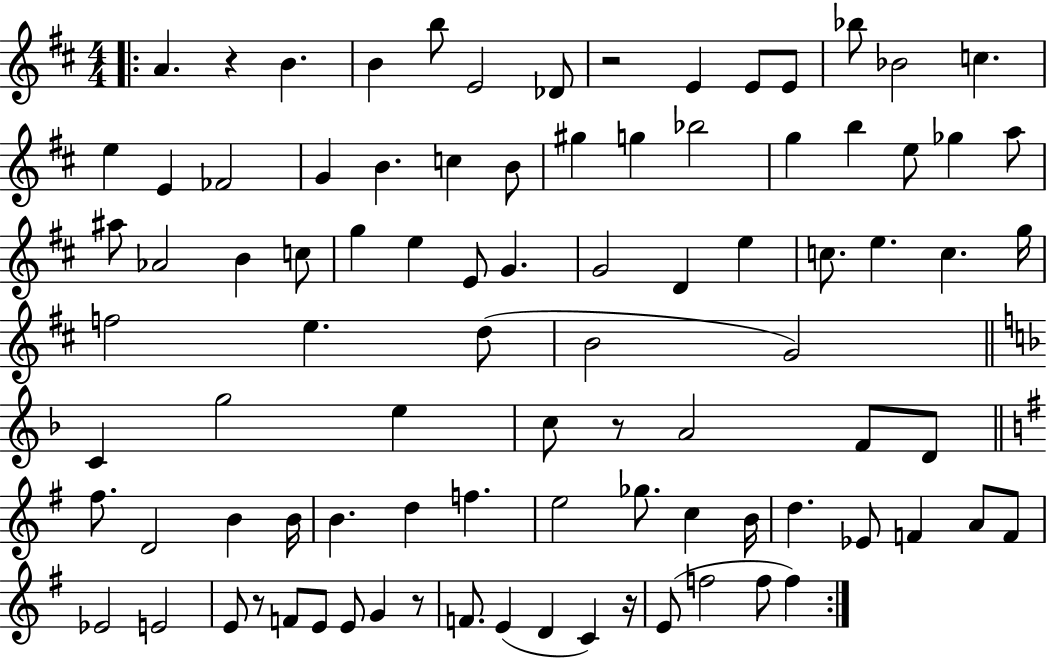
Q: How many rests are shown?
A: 6